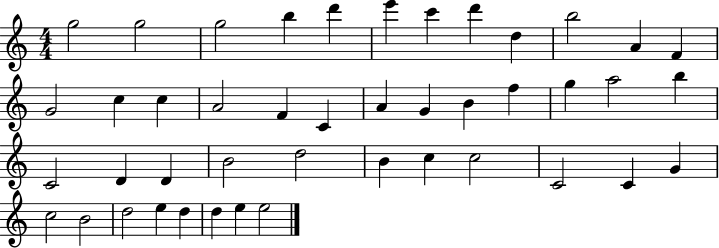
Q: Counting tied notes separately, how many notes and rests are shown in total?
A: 44